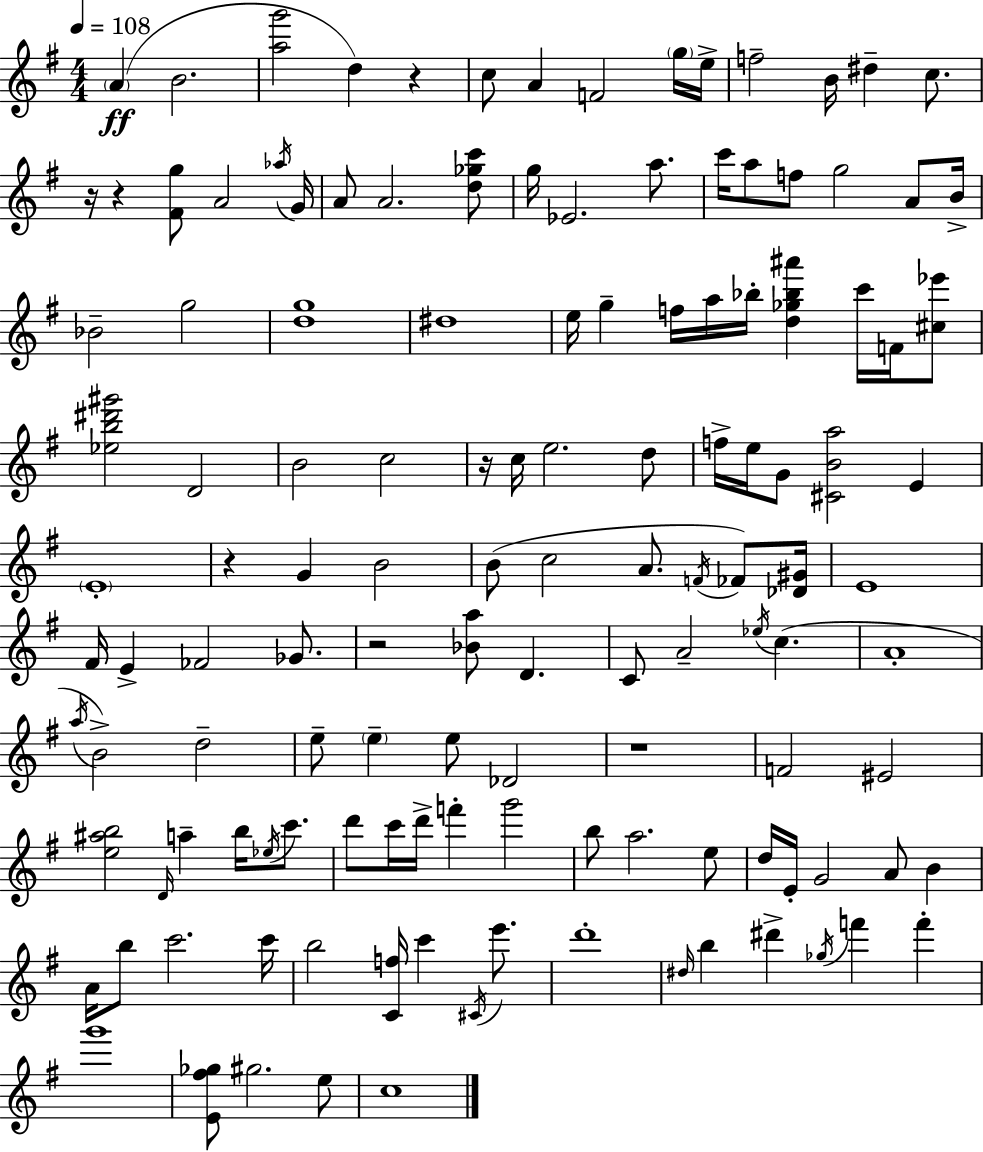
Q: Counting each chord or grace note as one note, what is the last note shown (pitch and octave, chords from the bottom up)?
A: C5